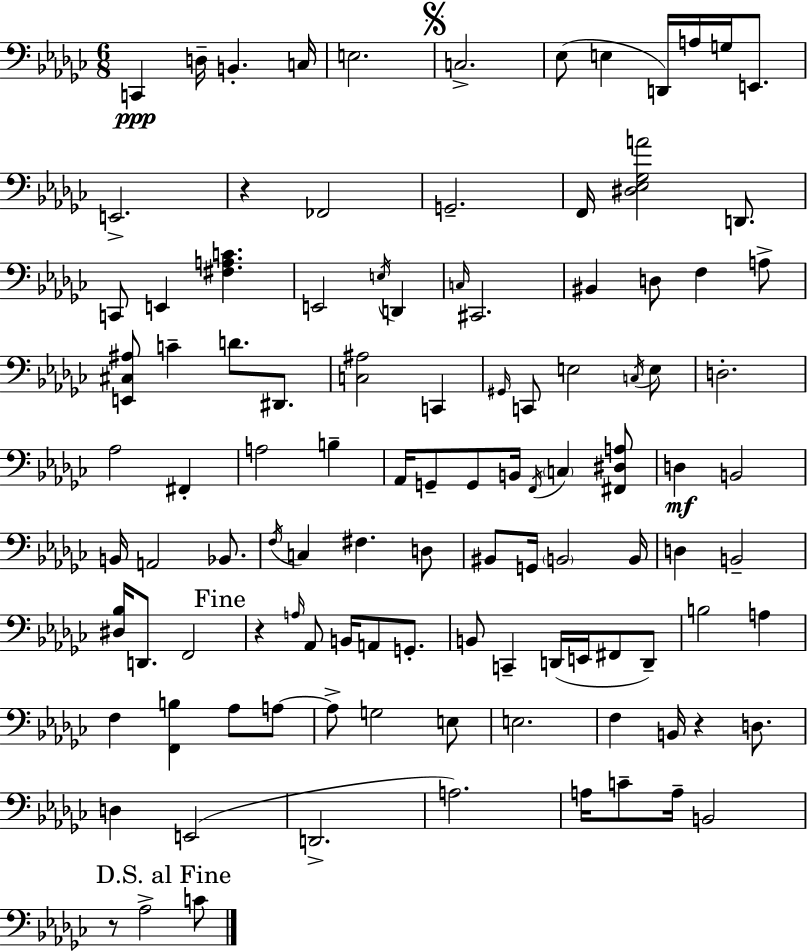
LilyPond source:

{
  \clef bass
  \numericTimeSignature
  \time 6/8
  \key ees \minor
  c,4\ppp d16-- b,4.-. c16 | e2. | \mark \markup { \musicglyph "scripts.segno" } c2.-> | ees8( e4 d,16) a16 g16 e,8. | \break e,2.-> | r4 fes,2 | g,2.-- | f,16 <dis ees ges a'>2 d,8. | \break c,8 e,4 <fis a c'>4. | e,2 \acciaccatura { e16 } d,4 | \grace { c16 } cis,2. | bis,4 d8 f4 a8-> | \break <e, cis ais>8 c'4-- d'8. dis,8. | <c ais>2 c,4 | \grace { gis,16 } c,8 e2 \acciaccatura { c16 } e8 | d2.-. | \break aes2 fis,4-. | a2 b4-- | aes,16 g,8-- g,8 b,16 \acciaccatura { f,16 } \parenthesize c4 <fis, dis a>8 | d4\mf b,2 | \break b,16 a,2 bes,8. | \acciaccatura { f16 } c4 fis4. d8 | bis,8 g,16 \parenthesize b,2 b,16 | d4 b,2-- | \break <dis bes>16 d,8. f,2 | \once \override Score.RehearsalMark.break-visibility = #begin-of-line-invisible \once \override Score.RehearsalMark.self-alignment-X = #RIGHT \mark "Fine" r4 \grace { a16 } aes,8 b,16 a,8 g,8.-. | b,8 c,4-- d,16( e,16 fis,8 d,8--) | b2 a4 | \break f4 <f, b>4 aes8 a8~ | a8-> g2 e8 | e2. | f4 b,16 r4 d8. | \break d4 e,2( | d,2.-> | a2.) | a16 c'8-- a16-- b,2 | \break r8 aes2-> c'8 | \once \override Score.RehearsalMark.break-visibility = #begin-of-line-invisible \once \override Score.RehearsalMark.self-alignment-X = #RIGHT \mark "D.S. al Fine" \bar "|."
}